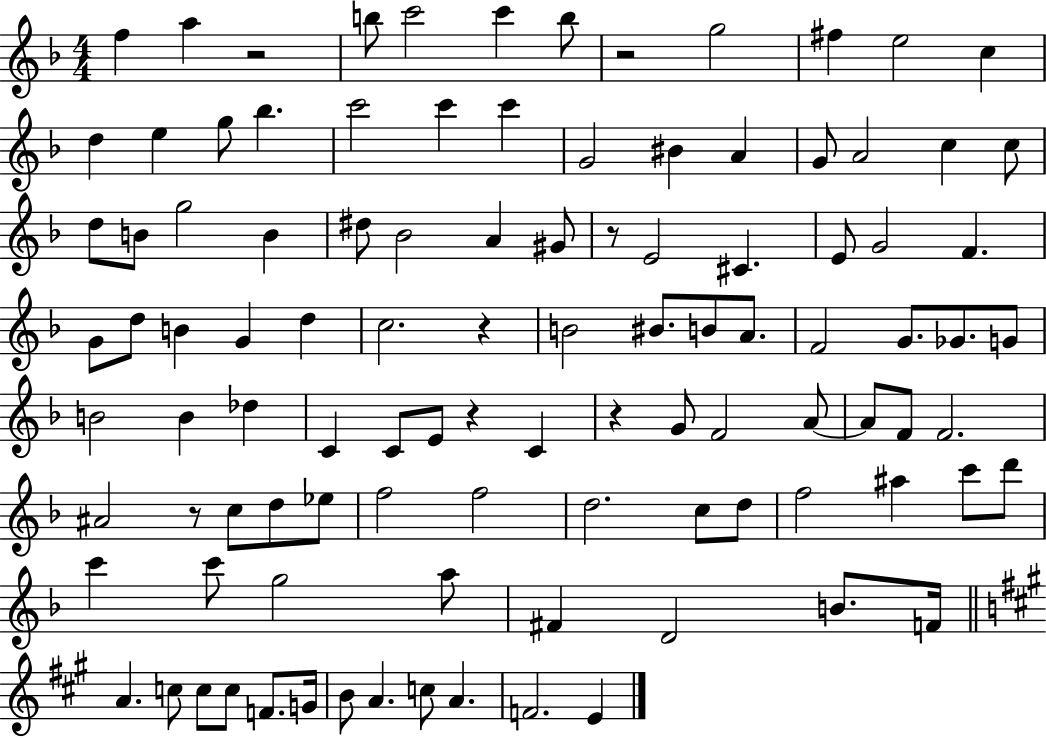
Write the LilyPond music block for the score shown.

{
  \clef treble
  \numericTimeSignature
  \time 4/4
  \key f \major
  f''4 a''4 r2 | b''8 c'''2 c'''4 b''8 | r2 g''2 | fis''4 e''2 c''4 | \break d''4 e''4 g''8 bes''4. | c'''2 c'''4 c'''4 | g'2 bis'4 a'4 | g'8 a'2 c''4 c''8 | \break d''8 b'8 g''2 b'4 | dis''8 bes'2 a'4 gis'8 | r8 e'2 cis'4. | e'8 g'2 f'4. | \break g'8 d''8 b'4 g'4 d''4 | c''2. r4 | b'2 bis'8. b'8 a'8. | f'2 g'8. ges'8. g'8 | \break b'2 b'4 des''4 | c'4 c'8 e'8 r4 c'4 | r4 g'8 f'2 a'8~ | a'8 f'8 f'2. | \break ais'2 r8 c''8 d''8 ees''8 | f''2 f''2 | d''2. c''8 d''8 | f''2 ais''4 c'''8 d'''8 | \break c'''4 c'''8 g''2 a''8 | fis'4 d'2 b'8. f'16 | \bar "||" \break \key a \major a'4. c''8 c''8 c''8 f'8. g'16 | b'8 a'4. c''8 a'4. | f'2. e'4 | \bar "|."
}